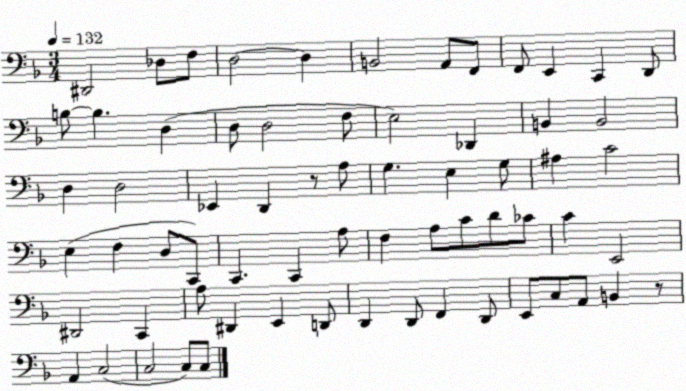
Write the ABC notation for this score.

X:1
T:
M:3/4
L:1/8
Q:1/4=132
K:F clef=bass
^D,,4 _D, F, | D,4- D,2 | =B,,4 A,, F,, | F,, E,,2 C,,2 D,, |
=B,- =B,3 (D,2 | D, D,4 F, | E,4) _D,,2 | =B,,2 =B,,4 |
D,2 D,4 | _E,,2 D,,2 z A, | G,3 E,2 G, | ^A,2 C4 |
(E,2 F,2 D, C,,) | C,,3 C,,2 A, | F,2 A, C D _C | C2 E,,4 |
^D,,4 C,,2 | A, ^D,,2 E,,2 =D,, | D,,2 D,, F,,2 D,, | E,, C, A,, =B,,2 z |
A,,2 (C,4 | C,4 C,) C, |]